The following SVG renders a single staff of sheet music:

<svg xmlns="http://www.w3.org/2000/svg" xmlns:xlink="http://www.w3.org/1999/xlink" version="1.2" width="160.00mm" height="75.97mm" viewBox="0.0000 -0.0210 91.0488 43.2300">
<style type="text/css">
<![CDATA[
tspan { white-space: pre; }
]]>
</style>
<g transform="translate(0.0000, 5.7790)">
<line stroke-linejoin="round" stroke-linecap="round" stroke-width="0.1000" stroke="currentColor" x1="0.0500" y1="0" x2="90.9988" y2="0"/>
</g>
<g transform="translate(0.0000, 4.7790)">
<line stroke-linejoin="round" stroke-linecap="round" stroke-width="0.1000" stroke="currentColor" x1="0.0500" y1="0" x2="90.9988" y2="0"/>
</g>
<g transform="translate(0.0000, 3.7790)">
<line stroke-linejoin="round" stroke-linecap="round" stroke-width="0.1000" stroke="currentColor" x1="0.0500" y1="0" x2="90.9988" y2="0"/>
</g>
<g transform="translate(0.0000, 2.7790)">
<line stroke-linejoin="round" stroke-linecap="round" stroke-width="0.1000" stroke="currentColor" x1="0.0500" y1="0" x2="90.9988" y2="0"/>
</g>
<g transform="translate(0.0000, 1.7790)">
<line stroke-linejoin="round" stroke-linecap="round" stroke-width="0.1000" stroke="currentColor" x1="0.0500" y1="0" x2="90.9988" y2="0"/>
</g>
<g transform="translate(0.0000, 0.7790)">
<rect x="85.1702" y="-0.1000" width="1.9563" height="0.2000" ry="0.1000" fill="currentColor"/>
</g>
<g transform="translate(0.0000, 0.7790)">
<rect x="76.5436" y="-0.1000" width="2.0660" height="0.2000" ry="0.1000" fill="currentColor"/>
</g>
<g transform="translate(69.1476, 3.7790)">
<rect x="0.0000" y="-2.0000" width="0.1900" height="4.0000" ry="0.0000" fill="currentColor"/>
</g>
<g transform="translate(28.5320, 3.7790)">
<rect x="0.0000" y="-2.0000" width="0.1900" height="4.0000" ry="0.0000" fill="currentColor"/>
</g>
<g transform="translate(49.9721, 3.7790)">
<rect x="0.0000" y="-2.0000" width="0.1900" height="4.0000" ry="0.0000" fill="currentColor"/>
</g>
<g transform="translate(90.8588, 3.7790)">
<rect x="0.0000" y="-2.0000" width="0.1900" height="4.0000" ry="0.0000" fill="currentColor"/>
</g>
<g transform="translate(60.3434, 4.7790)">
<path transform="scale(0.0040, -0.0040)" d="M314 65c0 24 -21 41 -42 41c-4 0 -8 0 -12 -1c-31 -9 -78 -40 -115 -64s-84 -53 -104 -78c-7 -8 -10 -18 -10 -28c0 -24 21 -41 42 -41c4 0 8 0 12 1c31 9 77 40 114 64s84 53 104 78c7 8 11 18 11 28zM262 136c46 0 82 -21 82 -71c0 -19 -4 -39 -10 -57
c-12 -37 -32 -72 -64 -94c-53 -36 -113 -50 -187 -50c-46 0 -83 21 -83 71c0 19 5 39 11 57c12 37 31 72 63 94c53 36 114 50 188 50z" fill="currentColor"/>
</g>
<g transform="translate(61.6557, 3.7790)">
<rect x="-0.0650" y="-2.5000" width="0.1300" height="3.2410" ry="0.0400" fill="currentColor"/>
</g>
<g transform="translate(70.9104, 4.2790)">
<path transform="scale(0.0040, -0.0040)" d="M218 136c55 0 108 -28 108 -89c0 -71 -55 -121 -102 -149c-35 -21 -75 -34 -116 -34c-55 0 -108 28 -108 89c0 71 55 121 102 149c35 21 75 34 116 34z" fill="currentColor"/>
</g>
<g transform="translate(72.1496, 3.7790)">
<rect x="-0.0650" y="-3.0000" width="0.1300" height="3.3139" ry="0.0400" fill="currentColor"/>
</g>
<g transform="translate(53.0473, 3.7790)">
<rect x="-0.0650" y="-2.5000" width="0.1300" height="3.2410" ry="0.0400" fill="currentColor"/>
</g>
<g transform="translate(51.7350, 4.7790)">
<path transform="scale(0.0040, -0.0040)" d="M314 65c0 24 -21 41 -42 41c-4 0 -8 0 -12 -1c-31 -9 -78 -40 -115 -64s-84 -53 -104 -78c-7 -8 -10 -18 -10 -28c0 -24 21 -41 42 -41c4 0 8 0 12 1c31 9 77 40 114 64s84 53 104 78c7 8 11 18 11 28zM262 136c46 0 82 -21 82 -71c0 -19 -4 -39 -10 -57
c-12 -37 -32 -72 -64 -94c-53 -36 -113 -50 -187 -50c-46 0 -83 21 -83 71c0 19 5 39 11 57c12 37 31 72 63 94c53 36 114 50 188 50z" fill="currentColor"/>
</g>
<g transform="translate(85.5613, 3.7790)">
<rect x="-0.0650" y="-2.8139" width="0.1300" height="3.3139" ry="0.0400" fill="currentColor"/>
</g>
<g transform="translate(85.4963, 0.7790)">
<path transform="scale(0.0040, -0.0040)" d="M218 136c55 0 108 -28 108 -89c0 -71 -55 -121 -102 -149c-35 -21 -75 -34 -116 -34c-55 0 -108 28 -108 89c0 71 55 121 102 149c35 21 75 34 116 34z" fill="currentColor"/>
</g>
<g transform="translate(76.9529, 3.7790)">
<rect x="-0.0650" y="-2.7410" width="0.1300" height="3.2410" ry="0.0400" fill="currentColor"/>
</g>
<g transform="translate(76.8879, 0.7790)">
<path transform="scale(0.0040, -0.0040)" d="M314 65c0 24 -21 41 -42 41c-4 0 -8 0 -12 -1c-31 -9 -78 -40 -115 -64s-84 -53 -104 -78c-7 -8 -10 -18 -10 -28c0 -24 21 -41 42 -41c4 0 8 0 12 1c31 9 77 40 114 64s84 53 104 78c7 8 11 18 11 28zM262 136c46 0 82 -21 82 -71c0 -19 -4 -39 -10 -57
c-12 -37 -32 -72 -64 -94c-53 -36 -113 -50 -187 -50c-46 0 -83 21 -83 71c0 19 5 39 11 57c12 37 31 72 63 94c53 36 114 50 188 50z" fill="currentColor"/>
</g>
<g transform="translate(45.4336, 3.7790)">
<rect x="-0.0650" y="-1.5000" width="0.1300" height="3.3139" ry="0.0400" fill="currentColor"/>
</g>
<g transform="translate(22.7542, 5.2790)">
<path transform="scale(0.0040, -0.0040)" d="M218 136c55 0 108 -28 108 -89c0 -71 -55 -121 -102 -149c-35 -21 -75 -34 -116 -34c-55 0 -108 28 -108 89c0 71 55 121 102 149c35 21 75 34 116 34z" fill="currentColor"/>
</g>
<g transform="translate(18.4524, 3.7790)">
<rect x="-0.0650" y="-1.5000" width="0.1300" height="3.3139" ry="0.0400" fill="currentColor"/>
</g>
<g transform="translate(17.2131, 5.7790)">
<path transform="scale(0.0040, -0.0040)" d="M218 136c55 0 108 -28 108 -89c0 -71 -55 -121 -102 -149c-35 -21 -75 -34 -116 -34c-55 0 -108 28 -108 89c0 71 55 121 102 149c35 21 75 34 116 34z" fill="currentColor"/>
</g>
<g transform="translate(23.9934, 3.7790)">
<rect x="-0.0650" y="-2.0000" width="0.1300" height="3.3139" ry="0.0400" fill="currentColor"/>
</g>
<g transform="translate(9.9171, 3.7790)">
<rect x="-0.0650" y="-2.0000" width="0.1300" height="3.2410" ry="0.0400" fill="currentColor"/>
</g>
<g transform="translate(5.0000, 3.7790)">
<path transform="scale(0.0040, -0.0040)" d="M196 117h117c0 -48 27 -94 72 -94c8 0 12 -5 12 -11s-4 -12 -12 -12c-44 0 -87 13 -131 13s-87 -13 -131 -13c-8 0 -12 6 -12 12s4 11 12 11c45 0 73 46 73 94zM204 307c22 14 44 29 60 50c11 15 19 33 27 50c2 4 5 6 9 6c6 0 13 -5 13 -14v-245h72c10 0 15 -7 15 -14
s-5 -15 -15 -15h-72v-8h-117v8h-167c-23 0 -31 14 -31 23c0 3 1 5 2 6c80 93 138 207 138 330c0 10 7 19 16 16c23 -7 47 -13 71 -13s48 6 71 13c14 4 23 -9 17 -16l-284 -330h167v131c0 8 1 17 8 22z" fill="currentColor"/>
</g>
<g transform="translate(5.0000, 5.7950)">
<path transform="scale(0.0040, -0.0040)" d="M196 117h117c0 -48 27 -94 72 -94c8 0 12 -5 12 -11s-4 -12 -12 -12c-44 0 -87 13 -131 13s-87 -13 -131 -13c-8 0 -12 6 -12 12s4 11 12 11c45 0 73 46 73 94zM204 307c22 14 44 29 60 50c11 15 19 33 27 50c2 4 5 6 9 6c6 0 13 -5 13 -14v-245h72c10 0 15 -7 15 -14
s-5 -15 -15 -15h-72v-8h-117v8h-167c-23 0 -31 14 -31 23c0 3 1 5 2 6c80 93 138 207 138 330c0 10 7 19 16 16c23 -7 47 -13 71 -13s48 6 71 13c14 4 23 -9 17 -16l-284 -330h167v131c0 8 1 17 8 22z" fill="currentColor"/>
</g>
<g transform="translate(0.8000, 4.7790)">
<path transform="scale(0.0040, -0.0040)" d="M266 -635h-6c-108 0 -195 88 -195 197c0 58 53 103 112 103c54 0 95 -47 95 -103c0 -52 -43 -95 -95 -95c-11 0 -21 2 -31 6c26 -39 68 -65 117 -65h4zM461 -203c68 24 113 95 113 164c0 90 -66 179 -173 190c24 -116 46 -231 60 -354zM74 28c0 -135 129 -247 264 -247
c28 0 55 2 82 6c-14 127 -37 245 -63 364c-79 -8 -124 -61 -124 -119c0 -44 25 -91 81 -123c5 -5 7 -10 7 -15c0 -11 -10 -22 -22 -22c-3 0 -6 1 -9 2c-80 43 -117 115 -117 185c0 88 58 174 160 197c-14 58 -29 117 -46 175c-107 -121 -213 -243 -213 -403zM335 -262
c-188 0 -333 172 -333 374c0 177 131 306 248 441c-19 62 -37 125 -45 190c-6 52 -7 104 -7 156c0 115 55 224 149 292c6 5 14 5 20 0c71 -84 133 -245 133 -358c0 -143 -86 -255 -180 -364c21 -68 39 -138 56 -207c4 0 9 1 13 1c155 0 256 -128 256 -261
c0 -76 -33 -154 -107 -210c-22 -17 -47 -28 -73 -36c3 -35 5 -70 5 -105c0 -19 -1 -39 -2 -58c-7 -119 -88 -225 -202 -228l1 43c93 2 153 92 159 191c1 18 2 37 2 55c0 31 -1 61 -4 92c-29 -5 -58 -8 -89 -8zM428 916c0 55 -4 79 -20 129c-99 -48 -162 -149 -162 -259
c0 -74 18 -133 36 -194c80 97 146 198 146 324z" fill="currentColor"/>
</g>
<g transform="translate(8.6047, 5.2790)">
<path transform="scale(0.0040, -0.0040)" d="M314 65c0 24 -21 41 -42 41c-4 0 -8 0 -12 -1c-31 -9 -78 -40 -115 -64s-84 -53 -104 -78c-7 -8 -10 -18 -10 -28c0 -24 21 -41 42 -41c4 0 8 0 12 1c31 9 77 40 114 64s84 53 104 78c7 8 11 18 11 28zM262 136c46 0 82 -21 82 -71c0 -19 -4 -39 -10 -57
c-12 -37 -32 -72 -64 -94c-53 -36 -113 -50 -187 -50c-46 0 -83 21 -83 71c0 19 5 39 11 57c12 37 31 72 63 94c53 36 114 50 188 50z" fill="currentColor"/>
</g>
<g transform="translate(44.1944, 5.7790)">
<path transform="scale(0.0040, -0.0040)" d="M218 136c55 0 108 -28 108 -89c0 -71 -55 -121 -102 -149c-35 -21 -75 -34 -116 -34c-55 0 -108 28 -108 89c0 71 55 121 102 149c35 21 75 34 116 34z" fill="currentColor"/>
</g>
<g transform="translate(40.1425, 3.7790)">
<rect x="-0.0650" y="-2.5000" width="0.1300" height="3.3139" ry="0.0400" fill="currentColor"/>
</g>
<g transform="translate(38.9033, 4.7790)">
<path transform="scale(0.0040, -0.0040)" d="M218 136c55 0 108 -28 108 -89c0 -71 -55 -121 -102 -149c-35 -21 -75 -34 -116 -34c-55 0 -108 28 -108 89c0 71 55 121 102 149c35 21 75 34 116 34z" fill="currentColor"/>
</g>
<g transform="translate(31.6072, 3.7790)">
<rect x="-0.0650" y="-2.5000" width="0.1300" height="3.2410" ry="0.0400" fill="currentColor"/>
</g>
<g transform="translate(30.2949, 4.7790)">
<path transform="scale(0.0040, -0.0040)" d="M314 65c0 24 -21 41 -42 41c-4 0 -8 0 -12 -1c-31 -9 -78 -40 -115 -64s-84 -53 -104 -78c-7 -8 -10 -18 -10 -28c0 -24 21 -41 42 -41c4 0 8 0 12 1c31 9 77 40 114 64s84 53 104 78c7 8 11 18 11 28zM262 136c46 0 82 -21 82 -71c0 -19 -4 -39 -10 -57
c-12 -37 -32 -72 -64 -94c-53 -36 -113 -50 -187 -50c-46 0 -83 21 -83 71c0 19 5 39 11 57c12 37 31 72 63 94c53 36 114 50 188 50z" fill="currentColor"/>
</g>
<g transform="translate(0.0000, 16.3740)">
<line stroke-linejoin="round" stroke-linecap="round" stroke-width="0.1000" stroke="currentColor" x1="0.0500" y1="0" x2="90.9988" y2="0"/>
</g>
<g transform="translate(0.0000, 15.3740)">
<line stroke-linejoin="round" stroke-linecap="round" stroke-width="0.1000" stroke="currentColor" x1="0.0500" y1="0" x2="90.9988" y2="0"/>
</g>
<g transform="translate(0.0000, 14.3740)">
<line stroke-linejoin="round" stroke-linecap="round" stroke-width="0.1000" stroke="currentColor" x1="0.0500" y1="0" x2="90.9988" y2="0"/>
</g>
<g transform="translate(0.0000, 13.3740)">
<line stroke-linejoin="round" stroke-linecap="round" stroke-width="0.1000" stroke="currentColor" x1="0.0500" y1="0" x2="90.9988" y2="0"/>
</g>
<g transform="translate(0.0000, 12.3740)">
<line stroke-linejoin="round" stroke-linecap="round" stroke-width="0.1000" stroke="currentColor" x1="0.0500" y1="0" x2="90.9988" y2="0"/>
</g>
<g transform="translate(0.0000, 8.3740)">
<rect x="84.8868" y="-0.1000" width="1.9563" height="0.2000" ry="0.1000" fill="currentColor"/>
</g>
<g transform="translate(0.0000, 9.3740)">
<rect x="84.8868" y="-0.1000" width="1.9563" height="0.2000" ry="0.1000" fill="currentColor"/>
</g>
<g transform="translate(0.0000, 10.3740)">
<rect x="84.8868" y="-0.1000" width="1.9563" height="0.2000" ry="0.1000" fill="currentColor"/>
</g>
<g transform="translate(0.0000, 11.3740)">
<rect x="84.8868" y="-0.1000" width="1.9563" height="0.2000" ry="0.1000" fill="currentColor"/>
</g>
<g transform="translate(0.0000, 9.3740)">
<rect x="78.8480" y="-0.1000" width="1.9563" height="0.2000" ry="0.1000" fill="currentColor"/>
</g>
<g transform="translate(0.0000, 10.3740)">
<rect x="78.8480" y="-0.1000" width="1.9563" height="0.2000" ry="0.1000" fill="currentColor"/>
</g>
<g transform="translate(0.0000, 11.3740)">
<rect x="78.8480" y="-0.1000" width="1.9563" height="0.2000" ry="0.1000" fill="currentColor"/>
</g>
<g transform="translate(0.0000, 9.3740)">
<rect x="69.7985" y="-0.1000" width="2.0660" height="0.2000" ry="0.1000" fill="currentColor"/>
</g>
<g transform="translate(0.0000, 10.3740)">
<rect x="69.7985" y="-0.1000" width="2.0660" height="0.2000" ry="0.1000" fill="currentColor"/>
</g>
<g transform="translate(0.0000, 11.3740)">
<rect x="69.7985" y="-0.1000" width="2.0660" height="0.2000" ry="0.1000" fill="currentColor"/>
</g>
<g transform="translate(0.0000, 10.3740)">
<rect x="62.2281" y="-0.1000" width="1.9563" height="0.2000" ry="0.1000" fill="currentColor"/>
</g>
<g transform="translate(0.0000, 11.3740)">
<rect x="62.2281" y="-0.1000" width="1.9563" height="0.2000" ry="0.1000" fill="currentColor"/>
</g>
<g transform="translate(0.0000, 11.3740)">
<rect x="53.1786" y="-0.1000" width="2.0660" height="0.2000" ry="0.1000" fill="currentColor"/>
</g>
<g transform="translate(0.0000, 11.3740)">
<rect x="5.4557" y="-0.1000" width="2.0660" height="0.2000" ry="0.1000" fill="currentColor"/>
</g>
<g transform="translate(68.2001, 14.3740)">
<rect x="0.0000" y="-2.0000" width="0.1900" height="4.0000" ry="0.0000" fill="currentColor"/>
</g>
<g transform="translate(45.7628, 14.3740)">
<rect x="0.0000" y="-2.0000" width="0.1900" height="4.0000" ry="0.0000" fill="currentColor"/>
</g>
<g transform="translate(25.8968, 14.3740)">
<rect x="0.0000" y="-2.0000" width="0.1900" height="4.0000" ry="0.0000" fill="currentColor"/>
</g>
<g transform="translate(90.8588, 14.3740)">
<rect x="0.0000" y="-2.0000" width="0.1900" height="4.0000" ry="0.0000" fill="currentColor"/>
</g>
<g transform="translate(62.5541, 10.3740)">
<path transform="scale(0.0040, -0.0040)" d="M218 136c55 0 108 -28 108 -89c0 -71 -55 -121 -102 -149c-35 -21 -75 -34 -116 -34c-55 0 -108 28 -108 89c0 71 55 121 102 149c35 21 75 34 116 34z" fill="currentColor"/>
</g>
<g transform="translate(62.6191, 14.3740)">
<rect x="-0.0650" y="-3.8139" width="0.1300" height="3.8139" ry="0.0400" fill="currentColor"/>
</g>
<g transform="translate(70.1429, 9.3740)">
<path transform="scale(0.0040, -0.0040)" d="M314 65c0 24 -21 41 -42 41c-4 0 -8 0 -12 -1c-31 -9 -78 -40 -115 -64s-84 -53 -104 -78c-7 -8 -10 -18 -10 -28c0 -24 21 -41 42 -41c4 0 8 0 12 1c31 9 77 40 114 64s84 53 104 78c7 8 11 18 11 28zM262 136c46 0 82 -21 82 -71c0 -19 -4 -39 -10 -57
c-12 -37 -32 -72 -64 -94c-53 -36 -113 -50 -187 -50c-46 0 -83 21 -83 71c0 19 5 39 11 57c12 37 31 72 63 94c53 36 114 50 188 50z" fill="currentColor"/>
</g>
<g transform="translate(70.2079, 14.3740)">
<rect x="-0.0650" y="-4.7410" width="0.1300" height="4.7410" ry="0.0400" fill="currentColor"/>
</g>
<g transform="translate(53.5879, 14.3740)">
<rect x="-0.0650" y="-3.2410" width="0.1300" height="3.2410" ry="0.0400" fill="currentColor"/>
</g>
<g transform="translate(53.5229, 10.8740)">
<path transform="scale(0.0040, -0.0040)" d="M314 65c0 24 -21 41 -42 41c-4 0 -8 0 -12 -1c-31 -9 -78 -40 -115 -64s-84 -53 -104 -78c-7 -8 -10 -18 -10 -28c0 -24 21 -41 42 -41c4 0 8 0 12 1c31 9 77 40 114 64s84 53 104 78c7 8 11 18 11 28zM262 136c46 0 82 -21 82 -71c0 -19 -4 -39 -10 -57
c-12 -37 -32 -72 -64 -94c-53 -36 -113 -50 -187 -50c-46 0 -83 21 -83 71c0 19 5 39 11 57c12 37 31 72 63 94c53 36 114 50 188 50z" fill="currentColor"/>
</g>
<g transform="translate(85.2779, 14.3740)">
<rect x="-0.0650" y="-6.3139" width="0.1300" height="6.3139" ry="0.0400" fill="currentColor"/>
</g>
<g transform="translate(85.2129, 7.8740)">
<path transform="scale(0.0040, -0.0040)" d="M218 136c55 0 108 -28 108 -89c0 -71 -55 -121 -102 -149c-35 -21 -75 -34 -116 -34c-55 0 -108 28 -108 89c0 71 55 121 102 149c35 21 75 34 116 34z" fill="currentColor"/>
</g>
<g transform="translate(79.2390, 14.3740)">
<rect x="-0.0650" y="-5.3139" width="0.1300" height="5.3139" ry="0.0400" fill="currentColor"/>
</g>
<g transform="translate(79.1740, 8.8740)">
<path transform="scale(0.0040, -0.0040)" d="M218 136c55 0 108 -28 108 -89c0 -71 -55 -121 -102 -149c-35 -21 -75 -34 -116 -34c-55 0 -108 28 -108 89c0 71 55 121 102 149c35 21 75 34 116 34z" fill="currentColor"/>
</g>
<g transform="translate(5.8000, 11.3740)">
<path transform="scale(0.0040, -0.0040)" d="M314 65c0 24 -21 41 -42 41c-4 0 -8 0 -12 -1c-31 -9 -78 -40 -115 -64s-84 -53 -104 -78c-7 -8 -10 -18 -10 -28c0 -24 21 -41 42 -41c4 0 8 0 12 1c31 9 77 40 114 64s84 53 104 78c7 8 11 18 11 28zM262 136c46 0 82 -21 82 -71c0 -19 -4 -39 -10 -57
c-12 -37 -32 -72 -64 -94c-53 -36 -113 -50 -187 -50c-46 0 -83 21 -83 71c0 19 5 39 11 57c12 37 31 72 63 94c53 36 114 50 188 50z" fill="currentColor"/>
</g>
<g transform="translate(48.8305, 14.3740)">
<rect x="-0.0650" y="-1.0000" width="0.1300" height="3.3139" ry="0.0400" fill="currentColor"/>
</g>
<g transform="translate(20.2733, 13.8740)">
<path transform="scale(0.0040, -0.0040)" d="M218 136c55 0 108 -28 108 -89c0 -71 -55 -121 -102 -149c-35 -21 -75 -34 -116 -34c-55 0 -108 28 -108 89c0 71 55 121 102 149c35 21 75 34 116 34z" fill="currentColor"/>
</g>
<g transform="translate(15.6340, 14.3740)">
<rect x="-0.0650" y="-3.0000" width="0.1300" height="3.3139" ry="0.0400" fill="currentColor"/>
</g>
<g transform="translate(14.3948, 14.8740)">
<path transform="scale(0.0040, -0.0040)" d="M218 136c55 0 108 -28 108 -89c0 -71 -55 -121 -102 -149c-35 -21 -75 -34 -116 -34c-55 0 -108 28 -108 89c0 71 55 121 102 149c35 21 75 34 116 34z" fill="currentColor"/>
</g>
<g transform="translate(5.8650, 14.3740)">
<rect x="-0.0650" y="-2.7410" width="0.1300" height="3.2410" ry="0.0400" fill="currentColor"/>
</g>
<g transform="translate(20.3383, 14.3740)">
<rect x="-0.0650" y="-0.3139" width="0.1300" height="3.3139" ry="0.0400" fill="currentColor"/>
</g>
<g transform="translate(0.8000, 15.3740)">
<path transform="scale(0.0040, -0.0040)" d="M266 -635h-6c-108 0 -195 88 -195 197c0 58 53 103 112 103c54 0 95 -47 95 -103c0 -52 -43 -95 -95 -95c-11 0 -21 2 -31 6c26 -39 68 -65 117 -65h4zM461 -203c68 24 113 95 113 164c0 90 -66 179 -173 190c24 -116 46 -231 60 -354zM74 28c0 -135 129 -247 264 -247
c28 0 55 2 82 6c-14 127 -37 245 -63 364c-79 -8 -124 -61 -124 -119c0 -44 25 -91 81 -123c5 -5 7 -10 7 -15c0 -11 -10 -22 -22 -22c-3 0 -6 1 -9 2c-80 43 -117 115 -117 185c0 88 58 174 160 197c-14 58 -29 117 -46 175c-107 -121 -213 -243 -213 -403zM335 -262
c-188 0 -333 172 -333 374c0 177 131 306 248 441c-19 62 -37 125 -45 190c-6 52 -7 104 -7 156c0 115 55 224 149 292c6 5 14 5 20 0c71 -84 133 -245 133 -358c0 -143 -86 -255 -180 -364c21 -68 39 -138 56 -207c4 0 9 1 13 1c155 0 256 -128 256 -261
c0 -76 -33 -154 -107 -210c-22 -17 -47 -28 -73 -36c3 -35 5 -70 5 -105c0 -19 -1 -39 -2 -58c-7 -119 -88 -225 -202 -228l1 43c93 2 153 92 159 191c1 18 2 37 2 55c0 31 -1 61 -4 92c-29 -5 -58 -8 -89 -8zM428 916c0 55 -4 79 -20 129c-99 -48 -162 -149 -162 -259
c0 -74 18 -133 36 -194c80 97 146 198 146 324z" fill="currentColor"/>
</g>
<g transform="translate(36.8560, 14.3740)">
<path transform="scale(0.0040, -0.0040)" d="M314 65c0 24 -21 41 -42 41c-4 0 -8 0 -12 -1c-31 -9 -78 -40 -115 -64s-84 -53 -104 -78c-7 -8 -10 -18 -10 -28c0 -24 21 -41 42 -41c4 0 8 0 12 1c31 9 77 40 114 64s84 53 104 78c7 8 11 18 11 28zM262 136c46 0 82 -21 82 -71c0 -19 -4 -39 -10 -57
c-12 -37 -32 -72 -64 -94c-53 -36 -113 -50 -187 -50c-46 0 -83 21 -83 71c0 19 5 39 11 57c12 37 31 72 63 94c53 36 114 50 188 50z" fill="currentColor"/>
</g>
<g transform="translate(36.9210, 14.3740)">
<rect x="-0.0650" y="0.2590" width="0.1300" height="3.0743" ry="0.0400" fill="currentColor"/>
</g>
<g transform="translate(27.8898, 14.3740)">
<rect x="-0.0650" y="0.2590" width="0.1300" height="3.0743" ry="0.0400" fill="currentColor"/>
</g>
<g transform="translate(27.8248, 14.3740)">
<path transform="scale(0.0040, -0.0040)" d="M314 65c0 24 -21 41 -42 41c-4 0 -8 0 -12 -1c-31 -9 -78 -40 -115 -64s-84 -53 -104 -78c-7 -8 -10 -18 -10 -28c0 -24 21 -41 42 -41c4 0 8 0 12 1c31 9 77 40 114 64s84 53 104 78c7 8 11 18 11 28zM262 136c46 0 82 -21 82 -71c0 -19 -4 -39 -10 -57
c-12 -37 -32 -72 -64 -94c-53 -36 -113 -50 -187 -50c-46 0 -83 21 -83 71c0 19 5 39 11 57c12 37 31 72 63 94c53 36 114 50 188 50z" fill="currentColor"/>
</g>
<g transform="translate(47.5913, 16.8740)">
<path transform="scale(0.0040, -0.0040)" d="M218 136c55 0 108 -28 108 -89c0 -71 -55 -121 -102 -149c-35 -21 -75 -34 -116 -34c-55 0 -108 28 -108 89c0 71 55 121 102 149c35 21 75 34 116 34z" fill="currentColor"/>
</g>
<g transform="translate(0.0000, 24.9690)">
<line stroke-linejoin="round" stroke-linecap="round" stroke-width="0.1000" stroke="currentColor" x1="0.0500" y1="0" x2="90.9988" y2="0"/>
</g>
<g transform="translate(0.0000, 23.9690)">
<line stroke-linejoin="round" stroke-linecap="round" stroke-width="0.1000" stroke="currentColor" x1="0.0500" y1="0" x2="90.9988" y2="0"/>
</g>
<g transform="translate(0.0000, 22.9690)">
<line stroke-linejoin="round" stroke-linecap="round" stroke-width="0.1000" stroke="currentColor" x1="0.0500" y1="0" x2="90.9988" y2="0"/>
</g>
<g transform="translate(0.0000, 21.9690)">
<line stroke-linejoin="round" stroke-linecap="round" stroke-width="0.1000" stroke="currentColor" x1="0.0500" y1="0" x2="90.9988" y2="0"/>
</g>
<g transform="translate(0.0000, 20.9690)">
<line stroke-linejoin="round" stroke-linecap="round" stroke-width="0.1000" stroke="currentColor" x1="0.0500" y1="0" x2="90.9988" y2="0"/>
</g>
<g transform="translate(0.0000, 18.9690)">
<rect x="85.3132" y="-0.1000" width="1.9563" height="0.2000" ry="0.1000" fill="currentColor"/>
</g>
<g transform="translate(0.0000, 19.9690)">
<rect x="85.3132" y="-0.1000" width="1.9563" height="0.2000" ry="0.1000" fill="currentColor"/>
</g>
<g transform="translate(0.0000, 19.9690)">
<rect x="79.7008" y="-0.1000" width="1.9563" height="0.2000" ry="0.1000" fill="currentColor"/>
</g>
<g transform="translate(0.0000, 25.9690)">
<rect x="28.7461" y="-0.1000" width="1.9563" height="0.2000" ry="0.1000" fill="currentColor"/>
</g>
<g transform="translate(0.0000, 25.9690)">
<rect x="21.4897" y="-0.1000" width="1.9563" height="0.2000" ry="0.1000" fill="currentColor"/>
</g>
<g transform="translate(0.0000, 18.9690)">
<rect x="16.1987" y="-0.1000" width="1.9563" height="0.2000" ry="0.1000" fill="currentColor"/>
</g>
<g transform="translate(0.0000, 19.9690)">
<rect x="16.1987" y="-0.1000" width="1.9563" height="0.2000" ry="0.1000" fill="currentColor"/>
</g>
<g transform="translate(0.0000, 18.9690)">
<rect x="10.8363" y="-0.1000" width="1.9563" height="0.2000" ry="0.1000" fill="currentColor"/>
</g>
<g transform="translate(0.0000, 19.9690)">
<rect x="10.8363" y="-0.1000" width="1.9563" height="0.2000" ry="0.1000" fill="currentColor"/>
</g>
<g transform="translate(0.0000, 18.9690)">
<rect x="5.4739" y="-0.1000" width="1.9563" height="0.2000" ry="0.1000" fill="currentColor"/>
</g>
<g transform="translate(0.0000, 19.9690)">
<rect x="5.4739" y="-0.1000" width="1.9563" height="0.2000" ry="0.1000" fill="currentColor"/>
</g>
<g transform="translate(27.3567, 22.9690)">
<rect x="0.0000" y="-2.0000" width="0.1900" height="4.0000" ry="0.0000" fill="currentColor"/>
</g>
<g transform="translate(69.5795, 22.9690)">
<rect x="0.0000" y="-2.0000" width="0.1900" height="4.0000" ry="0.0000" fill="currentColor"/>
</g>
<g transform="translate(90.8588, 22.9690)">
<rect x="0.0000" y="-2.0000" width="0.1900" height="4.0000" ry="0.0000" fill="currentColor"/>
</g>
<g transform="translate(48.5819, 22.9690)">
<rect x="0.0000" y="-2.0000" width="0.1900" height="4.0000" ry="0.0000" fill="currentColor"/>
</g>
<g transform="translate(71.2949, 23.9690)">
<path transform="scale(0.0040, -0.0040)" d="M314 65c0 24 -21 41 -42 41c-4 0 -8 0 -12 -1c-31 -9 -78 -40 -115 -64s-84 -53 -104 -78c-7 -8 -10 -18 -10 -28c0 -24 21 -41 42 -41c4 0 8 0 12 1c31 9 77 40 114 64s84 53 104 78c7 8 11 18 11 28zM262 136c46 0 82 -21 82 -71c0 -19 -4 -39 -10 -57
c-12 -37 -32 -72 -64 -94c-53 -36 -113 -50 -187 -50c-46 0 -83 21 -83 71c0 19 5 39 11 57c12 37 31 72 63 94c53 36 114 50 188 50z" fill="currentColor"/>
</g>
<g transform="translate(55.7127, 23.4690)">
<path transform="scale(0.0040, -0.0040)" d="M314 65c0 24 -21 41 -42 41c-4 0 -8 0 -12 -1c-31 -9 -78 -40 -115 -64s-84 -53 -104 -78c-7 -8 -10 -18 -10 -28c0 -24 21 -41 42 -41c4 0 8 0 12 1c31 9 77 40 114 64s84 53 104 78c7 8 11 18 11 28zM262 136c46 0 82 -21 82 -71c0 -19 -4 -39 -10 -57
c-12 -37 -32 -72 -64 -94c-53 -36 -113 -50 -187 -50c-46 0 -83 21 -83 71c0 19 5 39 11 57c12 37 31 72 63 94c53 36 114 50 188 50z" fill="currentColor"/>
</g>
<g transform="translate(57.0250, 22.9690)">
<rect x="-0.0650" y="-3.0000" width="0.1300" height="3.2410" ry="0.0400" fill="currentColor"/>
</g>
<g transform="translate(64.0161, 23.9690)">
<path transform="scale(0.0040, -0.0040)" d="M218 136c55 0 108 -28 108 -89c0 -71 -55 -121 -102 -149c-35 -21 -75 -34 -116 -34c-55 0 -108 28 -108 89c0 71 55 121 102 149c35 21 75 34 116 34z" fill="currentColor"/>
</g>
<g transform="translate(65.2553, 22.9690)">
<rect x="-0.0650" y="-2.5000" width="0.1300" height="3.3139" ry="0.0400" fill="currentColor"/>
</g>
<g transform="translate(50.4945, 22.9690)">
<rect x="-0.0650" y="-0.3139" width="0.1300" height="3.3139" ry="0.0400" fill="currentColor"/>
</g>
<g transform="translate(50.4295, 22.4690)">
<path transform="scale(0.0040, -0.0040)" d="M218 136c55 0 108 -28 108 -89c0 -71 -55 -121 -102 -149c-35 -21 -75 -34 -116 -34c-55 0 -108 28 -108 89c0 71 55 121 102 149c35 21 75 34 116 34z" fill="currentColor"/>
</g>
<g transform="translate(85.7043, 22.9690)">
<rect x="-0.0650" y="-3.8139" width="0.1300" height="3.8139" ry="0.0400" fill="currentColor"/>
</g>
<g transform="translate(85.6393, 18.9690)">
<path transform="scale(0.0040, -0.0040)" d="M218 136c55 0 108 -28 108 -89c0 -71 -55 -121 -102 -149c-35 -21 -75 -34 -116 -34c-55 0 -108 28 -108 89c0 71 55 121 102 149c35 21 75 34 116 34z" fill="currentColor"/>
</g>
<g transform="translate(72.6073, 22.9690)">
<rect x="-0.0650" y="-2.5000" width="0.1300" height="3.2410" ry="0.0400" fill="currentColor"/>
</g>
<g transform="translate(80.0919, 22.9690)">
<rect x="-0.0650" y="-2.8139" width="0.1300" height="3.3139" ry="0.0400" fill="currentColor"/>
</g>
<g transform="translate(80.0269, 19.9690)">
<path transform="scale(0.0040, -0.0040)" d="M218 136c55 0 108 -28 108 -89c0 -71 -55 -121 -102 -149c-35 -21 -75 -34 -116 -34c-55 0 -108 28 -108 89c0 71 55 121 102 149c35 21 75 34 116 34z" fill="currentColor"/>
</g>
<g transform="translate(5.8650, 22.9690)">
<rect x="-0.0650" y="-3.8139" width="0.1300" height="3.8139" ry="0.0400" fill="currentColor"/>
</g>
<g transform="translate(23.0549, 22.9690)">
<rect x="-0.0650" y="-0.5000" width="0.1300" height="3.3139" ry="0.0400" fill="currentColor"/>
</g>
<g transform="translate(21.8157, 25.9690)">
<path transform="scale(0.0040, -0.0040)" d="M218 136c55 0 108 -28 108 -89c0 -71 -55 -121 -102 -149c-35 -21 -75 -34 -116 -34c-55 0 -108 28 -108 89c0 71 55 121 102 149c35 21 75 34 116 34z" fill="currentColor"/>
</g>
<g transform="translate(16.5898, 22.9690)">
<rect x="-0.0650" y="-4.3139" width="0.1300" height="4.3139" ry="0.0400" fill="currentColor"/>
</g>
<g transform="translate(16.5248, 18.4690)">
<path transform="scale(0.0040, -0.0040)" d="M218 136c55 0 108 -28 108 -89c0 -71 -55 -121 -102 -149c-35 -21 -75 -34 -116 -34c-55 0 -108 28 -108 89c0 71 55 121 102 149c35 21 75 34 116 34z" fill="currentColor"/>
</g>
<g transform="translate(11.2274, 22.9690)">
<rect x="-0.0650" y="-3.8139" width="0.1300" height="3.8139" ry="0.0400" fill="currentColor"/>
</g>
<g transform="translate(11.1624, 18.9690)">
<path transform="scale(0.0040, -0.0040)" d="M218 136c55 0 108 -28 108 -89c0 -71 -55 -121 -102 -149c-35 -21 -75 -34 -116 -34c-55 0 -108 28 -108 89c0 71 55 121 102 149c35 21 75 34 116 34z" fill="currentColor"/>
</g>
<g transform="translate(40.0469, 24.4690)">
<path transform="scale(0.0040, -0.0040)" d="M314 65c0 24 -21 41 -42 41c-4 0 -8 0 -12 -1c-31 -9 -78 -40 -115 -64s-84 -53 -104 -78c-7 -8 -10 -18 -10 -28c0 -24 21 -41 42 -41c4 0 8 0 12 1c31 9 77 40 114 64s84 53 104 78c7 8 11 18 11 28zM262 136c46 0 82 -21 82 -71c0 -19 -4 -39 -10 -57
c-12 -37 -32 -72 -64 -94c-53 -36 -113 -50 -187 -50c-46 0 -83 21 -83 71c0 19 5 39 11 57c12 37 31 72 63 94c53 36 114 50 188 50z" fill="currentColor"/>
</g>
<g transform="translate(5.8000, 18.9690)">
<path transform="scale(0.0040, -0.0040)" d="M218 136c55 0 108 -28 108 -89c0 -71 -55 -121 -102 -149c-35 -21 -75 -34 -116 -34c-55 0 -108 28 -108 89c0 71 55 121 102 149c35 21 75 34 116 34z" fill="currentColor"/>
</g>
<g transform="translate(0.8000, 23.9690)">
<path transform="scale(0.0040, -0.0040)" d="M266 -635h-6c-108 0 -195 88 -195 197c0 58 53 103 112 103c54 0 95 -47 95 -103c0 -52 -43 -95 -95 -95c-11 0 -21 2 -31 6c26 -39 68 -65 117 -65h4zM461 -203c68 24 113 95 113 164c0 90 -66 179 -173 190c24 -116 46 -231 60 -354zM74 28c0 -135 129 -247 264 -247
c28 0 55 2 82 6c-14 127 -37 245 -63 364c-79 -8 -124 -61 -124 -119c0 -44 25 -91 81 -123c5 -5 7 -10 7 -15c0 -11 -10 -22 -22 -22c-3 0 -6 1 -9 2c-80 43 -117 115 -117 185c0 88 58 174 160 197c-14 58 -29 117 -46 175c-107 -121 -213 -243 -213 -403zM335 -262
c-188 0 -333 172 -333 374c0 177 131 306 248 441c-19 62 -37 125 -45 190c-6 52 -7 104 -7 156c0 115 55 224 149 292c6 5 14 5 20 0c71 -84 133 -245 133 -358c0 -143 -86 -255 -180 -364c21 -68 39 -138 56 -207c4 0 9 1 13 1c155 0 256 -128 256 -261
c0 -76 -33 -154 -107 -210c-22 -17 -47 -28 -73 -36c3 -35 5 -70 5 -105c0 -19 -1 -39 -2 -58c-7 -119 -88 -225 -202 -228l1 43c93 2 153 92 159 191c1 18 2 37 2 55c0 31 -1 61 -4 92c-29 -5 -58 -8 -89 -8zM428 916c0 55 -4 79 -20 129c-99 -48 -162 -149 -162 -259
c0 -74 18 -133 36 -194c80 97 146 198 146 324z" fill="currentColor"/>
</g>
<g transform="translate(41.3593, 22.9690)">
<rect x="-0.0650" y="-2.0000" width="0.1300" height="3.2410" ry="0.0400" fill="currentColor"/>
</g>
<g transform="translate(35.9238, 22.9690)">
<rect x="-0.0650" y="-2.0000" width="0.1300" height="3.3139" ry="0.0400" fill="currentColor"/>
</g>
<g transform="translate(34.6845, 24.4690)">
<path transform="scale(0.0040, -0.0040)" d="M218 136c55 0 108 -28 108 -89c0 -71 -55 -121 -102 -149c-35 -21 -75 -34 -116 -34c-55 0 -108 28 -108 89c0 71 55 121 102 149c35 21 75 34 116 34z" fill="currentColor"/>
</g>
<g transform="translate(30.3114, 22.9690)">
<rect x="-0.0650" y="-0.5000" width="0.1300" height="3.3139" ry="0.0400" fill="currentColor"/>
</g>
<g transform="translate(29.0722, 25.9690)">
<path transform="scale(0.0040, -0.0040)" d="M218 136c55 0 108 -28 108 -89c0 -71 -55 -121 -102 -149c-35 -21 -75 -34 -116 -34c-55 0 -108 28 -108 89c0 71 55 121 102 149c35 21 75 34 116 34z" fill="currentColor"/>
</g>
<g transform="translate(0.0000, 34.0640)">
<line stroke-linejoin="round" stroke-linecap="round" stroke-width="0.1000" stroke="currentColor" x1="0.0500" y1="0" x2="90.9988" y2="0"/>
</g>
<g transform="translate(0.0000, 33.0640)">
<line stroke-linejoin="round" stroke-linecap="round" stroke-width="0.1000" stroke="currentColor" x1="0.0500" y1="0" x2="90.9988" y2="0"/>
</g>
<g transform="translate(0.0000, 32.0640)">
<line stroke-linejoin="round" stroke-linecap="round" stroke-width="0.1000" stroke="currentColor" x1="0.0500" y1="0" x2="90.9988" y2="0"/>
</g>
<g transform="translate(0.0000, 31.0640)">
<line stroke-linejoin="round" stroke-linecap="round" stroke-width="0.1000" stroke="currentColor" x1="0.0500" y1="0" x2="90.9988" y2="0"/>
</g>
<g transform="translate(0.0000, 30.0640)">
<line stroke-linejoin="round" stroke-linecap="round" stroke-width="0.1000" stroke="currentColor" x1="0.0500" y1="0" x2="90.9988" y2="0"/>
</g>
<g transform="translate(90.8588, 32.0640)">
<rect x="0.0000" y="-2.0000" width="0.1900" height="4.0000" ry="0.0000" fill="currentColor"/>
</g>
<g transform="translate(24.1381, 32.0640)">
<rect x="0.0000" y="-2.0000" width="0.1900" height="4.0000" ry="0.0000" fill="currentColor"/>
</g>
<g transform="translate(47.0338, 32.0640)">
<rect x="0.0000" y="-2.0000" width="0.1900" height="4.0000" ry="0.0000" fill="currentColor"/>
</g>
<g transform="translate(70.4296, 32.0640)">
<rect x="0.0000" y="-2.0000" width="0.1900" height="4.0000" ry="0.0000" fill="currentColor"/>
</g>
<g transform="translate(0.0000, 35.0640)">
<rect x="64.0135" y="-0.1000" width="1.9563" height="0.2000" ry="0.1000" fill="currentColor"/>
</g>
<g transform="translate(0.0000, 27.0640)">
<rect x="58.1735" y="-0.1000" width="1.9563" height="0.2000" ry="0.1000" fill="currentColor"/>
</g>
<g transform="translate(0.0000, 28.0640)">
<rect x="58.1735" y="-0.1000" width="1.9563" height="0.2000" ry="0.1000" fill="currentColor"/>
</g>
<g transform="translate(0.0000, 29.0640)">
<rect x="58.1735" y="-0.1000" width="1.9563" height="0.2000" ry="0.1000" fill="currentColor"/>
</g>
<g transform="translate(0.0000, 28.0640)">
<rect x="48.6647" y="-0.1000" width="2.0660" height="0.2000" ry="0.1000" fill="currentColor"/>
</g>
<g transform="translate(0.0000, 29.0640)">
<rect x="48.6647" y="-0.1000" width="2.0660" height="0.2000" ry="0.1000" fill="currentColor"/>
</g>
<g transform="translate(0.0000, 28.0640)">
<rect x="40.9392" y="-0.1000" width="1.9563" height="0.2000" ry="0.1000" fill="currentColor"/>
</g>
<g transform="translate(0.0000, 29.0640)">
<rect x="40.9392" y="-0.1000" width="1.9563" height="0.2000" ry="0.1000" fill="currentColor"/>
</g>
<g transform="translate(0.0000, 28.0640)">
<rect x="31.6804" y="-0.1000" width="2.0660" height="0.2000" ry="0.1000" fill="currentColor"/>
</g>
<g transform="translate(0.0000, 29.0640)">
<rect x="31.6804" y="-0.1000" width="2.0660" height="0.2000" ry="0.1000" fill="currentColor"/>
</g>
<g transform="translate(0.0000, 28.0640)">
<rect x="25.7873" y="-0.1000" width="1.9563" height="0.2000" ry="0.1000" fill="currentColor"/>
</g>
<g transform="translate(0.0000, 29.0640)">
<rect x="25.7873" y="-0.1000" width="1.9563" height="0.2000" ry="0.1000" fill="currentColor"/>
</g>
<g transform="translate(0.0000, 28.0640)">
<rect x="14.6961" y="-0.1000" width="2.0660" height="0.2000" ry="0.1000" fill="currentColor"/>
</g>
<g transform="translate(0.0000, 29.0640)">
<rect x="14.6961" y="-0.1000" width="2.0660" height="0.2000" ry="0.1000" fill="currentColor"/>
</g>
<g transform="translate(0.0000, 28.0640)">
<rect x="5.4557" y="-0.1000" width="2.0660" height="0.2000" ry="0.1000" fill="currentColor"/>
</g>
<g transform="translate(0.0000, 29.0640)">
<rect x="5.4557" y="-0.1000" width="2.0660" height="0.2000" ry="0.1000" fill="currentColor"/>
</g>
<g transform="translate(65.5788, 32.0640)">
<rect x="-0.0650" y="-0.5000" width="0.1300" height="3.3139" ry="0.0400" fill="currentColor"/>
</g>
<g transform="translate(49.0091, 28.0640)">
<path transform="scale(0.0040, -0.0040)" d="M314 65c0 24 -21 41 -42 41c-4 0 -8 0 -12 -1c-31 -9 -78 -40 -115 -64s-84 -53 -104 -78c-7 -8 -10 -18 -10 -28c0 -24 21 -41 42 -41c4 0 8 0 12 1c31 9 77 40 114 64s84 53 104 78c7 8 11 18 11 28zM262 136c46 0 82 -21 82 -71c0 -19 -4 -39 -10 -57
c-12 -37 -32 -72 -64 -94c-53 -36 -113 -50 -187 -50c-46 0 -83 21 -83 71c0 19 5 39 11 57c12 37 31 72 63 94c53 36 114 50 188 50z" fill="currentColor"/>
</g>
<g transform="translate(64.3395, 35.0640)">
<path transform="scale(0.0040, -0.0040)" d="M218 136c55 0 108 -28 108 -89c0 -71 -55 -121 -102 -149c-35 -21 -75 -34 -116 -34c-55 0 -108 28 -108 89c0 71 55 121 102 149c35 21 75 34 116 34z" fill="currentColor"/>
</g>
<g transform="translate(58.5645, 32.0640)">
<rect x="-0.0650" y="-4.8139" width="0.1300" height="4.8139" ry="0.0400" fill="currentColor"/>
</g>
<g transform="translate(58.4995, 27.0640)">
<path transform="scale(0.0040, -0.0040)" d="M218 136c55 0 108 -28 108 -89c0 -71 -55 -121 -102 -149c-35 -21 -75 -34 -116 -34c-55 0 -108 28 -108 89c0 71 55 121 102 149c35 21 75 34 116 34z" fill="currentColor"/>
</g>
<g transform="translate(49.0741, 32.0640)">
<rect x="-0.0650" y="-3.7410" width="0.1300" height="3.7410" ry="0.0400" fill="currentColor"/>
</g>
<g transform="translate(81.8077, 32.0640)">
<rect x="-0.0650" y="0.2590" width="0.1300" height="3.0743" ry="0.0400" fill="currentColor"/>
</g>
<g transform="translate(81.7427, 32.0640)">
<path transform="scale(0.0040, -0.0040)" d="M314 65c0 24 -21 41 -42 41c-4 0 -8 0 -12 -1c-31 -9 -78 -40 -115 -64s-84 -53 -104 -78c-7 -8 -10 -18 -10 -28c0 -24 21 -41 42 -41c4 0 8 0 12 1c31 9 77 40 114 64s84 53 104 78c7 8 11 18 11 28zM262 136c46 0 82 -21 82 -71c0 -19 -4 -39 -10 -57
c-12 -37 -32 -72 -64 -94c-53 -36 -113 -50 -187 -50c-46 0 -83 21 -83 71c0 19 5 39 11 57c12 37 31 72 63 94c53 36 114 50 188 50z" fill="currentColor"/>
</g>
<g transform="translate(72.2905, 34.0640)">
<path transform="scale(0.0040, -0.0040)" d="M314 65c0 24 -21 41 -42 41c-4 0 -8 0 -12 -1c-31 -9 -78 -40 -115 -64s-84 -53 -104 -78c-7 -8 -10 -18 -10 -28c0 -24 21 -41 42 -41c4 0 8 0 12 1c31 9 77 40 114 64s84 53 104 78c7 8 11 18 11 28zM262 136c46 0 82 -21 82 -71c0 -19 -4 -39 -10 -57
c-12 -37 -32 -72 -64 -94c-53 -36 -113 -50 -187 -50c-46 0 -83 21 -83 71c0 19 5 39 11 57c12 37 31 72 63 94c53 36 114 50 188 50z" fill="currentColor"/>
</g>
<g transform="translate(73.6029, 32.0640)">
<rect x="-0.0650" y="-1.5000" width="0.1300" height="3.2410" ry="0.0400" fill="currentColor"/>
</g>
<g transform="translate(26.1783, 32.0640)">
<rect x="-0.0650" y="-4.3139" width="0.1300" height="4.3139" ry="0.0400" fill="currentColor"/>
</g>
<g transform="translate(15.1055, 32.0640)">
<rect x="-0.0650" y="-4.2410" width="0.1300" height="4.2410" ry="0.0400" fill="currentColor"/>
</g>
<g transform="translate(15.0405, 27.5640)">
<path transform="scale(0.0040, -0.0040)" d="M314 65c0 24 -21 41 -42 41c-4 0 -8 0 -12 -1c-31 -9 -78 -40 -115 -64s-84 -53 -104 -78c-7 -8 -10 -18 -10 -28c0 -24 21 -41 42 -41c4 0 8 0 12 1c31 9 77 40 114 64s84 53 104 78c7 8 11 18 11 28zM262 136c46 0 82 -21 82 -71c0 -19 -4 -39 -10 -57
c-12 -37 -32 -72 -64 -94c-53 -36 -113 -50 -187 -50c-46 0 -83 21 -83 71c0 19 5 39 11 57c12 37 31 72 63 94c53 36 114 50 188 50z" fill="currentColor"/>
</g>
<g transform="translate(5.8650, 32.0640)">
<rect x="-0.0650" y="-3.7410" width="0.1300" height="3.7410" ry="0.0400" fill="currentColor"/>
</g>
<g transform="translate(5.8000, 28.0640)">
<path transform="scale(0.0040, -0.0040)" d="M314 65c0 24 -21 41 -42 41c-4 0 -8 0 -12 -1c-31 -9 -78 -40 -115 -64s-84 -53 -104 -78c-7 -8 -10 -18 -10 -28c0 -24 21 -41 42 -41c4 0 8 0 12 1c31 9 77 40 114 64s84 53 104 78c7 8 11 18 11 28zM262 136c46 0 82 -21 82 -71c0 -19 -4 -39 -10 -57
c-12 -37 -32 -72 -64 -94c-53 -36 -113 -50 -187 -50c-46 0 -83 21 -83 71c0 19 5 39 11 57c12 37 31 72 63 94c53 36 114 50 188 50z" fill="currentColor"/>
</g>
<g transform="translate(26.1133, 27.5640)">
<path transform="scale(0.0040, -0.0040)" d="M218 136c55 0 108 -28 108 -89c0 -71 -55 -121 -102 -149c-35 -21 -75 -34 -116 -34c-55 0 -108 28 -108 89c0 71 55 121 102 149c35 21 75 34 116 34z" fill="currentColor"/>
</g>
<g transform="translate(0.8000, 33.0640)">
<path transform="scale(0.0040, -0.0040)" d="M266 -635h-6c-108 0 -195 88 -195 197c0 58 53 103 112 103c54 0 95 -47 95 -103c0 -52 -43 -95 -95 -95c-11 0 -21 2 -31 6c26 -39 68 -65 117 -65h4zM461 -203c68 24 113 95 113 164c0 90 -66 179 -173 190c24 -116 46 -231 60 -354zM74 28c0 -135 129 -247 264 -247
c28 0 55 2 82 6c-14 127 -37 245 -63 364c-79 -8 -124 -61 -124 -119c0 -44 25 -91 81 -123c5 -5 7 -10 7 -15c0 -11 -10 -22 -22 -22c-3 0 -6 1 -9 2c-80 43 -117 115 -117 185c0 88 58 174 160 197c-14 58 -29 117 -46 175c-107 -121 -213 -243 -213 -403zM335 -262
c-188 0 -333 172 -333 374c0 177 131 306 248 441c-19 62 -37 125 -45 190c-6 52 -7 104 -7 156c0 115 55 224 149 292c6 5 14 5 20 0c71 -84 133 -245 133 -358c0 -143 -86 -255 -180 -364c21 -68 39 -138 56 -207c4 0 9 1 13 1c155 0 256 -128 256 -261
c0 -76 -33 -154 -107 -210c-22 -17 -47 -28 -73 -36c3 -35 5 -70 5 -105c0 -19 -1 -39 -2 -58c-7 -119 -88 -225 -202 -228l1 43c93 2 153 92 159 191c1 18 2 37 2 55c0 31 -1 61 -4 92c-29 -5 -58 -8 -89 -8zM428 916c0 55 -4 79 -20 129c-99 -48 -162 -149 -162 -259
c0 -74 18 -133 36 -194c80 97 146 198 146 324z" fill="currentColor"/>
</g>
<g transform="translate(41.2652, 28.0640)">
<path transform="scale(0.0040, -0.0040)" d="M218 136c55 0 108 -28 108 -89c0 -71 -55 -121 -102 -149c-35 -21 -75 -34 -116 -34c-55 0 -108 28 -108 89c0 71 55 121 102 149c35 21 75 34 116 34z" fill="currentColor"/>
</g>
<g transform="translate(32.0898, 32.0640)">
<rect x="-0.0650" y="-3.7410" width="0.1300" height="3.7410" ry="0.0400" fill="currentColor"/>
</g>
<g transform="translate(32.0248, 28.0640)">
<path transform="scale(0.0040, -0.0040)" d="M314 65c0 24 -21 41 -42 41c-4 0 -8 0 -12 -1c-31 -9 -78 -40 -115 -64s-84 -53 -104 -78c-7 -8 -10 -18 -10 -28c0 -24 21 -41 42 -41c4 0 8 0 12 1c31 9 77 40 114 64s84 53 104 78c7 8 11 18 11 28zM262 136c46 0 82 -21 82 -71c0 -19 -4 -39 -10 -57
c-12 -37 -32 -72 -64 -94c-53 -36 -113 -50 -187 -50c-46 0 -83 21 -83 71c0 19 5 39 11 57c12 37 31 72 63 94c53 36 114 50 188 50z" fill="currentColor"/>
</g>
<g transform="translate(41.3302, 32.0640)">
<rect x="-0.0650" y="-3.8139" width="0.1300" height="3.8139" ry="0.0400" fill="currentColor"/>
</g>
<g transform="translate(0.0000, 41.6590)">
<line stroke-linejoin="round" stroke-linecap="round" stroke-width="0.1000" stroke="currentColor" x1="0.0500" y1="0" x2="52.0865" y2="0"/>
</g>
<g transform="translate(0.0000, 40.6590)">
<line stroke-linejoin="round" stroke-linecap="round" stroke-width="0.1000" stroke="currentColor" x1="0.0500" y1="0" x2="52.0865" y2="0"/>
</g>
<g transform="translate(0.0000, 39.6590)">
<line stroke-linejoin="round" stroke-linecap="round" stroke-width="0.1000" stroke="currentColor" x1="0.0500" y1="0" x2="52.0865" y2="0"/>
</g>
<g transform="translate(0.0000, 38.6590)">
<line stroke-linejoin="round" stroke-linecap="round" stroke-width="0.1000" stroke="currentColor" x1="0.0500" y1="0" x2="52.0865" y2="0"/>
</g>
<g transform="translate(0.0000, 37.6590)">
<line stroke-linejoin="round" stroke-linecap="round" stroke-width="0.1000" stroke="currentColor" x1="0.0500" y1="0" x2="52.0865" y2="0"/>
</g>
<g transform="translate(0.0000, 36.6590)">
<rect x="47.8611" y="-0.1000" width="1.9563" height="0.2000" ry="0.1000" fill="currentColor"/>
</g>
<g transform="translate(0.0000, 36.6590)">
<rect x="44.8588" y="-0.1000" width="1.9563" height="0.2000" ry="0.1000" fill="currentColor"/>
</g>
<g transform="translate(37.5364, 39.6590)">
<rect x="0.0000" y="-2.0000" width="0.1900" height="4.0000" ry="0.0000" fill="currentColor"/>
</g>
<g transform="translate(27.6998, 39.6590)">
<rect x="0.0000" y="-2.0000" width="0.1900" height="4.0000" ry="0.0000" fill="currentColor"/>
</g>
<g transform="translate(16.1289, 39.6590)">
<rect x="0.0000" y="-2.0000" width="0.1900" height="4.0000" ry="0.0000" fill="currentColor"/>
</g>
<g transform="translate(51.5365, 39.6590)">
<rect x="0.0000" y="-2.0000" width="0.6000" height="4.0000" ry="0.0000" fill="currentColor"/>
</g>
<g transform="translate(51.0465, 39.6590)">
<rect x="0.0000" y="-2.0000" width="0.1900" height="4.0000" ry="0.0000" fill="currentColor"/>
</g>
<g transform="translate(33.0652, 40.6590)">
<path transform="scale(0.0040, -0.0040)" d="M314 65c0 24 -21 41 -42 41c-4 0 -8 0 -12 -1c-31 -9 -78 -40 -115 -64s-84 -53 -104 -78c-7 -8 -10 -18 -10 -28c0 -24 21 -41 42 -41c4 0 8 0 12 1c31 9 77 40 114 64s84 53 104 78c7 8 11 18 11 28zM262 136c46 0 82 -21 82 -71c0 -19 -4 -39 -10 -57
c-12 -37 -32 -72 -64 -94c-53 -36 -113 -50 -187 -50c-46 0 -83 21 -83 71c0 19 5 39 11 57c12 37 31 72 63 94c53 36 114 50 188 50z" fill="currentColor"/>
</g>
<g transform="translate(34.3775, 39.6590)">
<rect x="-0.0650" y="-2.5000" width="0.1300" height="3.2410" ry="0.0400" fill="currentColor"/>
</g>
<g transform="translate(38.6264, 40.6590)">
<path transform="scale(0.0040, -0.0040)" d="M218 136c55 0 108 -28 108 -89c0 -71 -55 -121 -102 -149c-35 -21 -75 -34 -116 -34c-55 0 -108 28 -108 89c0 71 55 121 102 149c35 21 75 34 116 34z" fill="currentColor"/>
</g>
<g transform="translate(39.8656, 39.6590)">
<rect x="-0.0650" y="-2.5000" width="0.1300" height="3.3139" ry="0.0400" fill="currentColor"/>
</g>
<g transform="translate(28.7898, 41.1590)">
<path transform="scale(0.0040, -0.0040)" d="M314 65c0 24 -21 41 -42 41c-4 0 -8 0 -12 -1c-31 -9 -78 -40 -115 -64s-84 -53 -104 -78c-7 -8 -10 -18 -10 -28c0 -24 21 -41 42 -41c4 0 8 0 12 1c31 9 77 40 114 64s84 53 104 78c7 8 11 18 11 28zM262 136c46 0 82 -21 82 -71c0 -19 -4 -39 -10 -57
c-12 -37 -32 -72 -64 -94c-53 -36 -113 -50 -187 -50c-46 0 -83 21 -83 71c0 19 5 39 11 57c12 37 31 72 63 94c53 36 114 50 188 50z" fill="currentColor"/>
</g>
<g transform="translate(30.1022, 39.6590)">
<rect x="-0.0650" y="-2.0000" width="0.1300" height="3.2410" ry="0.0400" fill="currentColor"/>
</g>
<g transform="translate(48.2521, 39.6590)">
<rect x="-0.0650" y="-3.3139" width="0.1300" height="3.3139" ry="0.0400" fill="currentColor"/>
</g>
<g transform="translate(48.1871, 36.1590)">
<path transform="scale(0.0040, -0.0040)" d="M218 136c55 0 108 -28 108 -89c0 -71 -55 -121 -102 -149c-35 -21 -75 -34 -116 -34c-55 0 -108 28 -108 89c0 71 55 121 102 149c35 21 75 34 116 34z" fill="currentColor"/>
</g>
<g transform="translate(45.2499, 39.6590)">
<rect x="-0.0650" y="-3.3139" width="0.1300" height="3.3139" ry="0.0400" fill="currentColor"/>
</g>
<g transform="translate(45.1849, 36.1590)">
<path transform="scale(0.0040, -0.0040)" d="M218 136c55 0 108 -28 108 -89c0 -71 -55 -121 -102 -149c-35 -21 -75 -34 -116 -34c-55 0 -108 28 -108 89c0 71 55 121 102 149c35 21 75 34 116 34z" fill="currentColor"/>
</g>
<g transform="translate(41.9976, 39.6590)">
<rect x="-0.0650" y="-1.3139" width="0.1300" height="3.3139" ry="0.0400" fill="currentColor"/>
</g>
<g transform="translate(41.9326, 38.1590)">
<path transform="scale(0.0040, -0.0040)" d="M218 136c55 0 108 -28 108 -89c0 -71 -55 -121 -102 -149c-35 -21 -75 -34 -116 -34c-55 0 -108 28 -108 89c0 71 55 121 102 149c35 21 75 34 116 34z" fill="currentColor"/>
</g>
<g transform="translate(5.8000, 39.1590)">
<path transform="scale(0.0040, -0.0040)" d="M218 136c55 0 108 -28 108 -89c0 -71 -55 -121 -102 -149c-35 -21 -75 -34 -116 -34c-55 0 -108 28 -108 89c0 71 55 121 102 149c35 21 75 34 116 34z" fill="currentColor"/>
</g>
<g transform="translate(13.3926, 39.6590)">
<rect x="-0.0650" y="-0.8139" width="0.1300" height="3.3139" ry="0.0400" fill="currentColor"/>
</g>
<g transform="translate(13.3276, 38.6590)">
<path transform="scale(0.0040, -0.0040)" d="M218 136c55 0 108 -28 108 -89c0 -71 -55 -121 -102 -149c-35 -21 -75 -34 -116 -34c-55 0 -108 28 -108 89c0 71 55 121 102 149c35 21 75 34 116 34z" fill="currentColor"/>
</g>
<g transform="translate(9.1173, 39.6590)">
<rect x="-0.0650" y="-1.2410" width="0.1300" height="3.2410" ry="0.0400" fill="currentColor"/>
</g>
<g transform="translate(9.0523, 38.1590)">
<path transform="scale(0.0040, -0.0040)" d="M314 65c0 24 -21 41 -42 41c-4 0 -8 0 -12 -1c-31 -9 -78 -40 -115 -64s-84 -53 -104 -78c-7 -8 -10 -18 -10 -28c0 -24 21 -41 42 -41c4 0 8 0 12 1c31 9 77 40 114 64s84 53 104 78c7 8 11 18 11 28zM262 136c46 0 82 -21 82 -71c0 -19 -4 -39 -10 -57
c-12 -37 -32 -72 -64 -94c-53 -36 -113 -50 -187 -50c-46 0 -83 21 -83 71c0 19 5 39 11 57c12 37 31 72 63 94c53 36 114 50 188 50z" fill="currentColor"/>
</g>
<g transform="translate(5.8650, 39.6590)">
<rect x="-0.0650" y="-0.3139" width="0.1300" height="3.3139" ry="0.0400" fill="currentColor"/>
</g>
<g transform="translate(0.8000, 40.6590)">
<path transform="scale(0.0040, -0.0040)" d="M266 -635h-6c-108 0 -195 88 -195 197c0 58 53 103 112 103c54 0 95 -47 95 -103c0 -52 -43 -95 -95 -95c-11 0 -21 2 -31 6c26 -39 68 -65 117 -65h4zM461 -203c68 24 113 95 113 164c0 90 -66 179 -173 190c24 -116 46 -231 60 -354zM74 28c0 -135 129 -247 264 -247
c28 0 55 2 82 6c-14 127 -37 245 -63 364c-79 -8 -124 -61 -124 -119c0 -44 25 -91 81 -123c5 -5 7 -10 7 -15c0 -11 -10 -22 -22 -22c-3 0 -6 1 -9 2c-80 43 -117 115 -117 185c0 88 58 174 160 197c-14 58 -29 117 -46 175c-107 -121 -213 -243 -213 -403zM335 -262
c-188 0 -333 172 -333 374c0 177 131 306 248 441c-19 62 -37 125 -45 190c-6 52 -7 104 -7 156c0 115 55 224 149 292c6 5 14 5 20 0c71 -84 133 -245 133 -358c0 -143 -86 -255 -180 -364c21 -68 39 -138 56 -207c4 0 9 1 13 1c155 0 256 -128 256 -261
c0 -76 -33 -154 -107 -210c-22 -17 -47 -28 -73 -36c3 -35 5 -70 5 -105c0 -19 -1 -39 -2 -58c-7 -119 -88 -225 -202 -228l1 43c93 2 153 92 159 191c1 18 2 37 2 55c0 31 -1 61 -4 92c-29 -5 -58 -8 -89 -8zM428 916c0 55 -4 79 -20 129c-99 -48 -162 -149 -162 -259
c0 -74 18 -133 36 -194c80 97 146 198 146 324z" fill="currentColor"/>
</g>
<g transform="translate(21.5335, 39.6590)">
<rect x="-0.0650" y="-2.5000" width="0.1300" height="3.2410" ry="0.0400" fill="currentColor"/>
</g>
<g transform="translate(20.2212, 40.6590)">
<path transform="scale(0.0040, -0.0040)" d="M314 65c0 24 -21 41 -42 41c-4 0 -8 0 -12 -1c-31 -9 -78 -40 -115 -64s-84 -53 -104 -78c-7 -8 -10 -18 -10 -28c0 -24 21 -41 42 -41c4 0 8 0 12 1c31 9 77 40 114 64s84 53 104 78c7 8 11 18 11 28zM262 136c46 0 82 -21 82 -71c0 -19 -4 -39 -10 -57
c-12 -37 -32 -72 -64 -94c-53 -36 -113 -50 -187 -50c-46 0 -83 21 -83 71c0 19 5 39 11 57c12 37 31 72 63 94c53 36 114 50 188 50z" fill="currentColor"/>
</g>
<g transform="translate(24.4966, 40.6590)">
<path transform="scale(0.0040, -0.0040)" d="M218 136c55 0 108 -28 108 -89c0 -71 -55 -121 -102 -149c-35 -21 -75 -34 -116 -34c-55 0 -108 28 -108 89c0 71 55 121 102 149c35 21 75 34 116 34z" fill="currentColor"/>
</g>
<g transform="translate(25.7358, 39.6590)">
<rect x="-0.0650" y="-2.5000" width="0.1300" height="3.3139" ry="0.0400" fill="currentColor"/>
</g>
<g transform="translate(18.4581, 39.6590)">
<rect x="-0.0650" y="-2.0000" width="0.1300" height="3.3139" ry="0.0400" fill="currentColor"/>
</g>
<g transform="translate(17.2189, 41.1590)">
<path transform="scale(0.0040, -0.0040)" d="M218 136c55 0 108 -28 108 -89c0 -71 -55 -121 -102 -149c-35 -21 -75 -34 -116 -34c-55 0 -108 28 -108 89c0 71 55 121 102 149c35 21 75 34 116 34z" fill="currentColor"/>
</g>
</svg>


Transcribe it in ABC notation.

X:1
T:
M:4/4
L:1/8
K:C
F4 E2 F2 | G4 G2 E2 | G4 G4 | A2 a4 a2 |
a4 A2 c2 | B4 B4 | D2 b4 c'2 | e'4 f'2 a'2 |
c'2 c'2 d'2 C2 | C2 F2 F4 | c2 A4 G2 | G4 a2 c'2 |
c'4 d'4 | d'2 c'4 c'2 | c'4 e'2 C2 | E4 B4 |
c2 e4 d2 | F2 G4 G2 | F4 G4 | G2 e2 b2 b2 |]